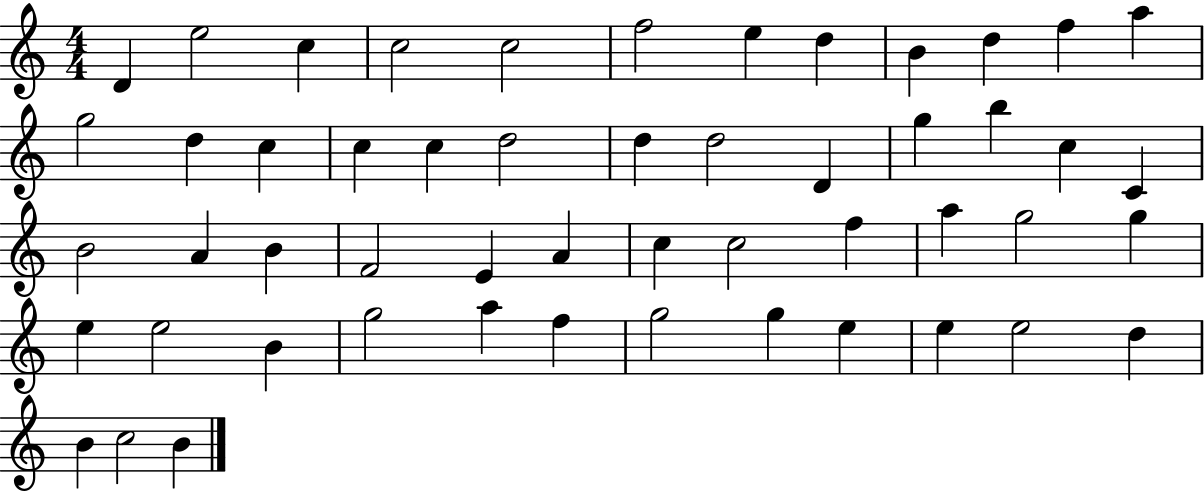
{
  \clef treble
  \numericTimeSignature
  \time 4/4
  \key c \major
  d'4 e''2 c''4 | c''2 c''2 | f''2 e''4 d''4 | b'4 d''4 f''4 a''4 | \break g''2 d''4 c''4 | c''4 c''4 d''2 | d''4 d''2 d'4 | g''4 b''4 c''4 c'4 | \break b'2 a'4 b'4 | f'2 e'4 a'4 | c''4 c''2 f''4 | a''4 g''2 g''4 | \break e''4 e''2 b'4 | g''2 a''4 f''4 | g''2 g''4 e''4 | e''4 e''2 d''4 | \break b'4 c''2 b'4 | \bar "|."
}